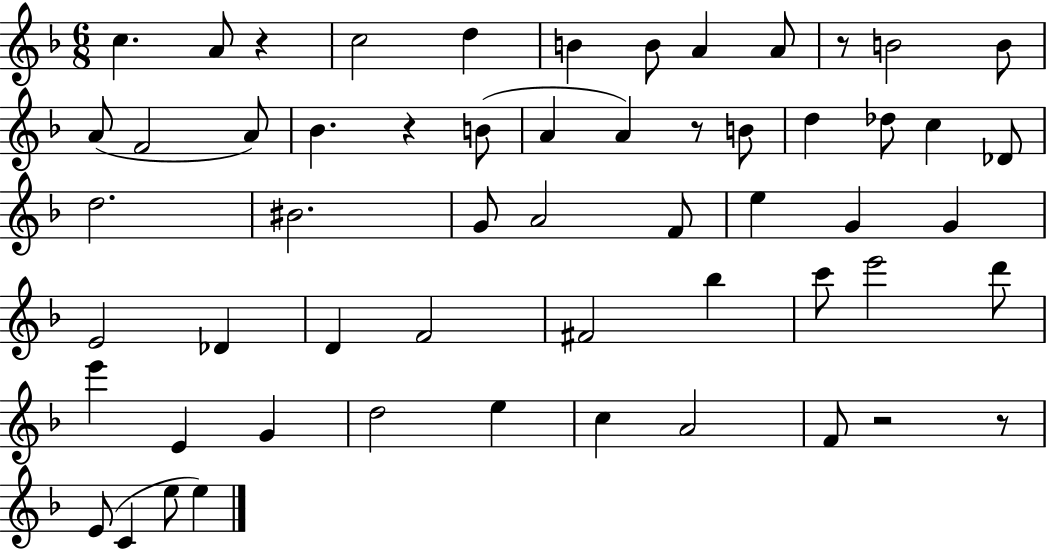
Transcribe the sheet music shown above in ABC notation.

X:1
T:
M:6/8
L:1/8
K:F
c3 A z2 | c4 d2 | =B2 =B A2 A | z =B4 =B |
(A F4 A) | B3 z2 (=B | A2 A2) z =B | d2 _d c2 _D |
d6 | ^B6 | G A4 F | e2 G2 G2 |
E4 _D2 | D2 F4 | ^F4 b2 | c' e'4 d' |
e'2 E2 G2 | d4 e2 | c2 A4 | F z4 z |
(E C2 e e2) |]